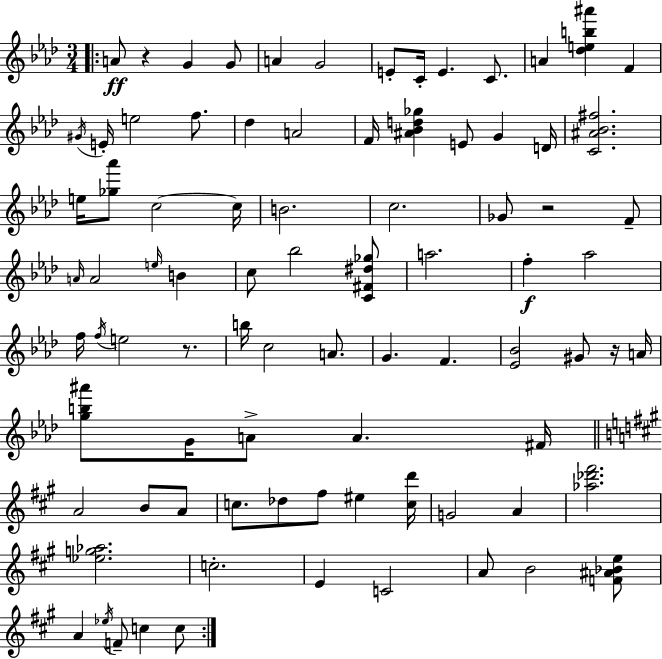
A4/e R/q G4/q G4/e A4/q G4/h E4/e C4/s E4/q. C4/e. A4/q [Db5,E5,B5,A#6]/q F4/q {G#4/s} E4/s E5/h F5/e. Db5/q A4/h F4/s [A#4,Bb4,D5,Gb5]/q E4/e G4/q D4/s [C4,A#4,Bb4,F#5]/h. E5/s [Gb5,Ab6]/e C5/h C5/s B4/h. C5/h. Gb4/e R/h F4/e {A4/s} A4/h {E5/s} B4/q C5/e Bb5/h [C4,F#4,D#5,Gb5]/e A5/h. F5/q Ab5/h F5/s {F5/s} E5/h R/e. B5/s C5/h A4/e. G4/q. F4/q. [Eb4,Bb4]/h G#4/e R/s A4/s [G5,B5,A#6]/e G4/s A4/e A4/q. F#4/s A4/h B4/e A4/e C5/e. Db5/e F#5/e E#5/q [C5,D6]/s G4/h A4/q [Ab5,Db6,F#6]/h. [Eb5,G5,Ab5]/h. C5/h. E4/q C4/h A4/e B4/h [F4,A#4,Bb4,E5]/e A4/q {Eb5/s} F4/e C5/q C5/e